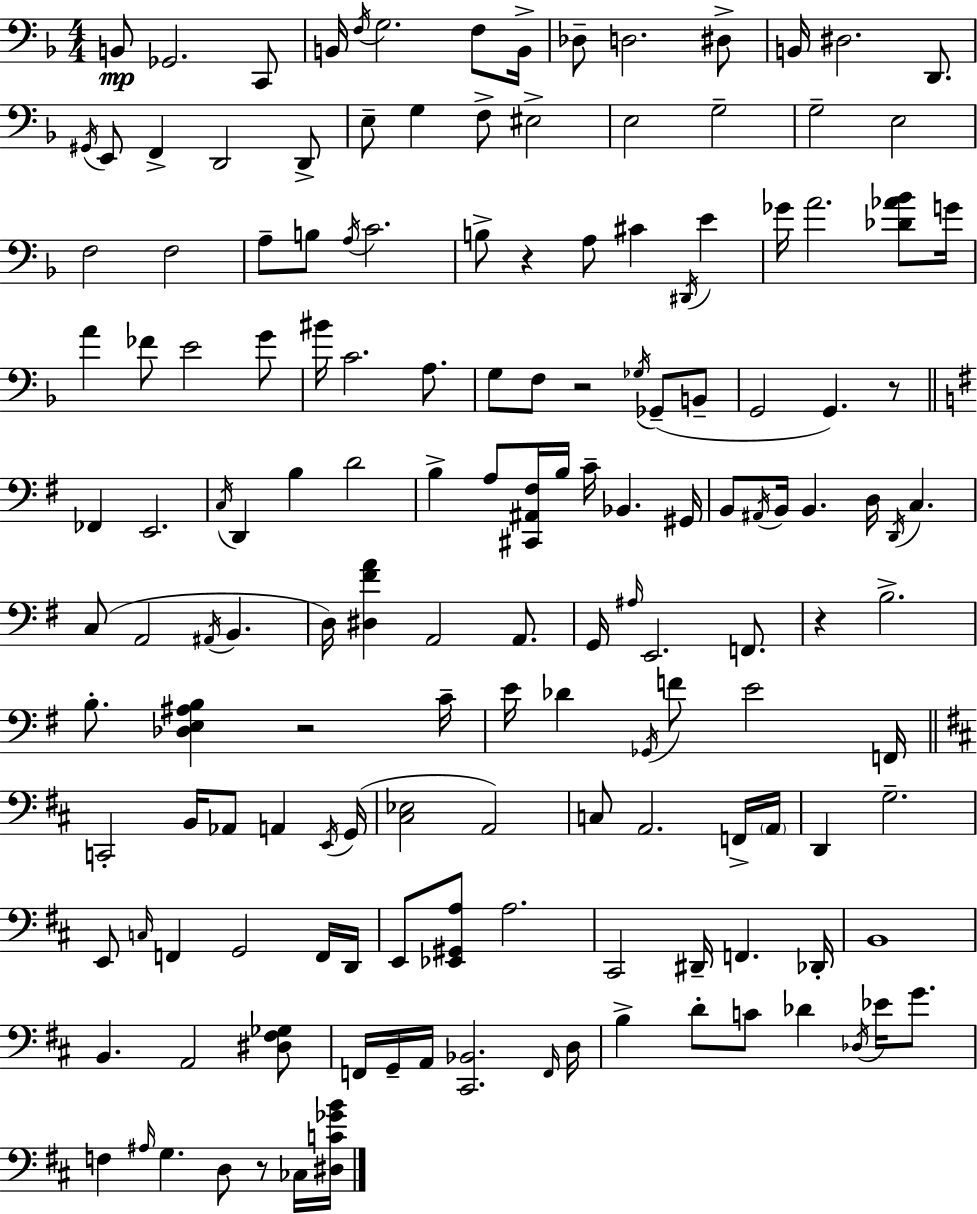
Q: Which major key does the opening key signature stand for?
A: F major